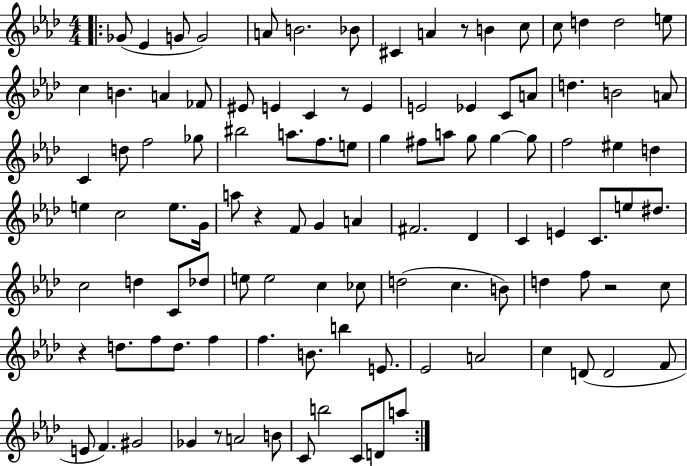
{
  \clef treble
  \numericTimeSignature
  \time 4/4
  \key aes \major
  \repeat volta 2 { \bar ".|:" ges'8( ees'4 g'8 g'2) | a'8 b'2. bes'8 | cis'4 a'4 r8 b'4 c''8 | c''8 d''4 d''2 e''8 | \break c''4 b'4. a'4 fes'8 | eis'8 e'4 c'4 r8 e'4 | e'2 ees'4 c'8 a'8 | d''4. b'2 a'8 | \break c'4 d''8 f''2 ges''8 | bis''2 a''8. f''8. e''8 | g''4 fis''8 a''8 g''8 g''4~ g''8 | f''2 eis''4 d''4 | \break e''4 c''2 e''8. g'16 | a''8 r4 f'8 g'4 a'4 | fis'2. des'4 | c'4 e'4 c'8. e''8 dis''8. | \break c''2 d''4 c'8 des''8 | e''8 e''2 c''4 ces''8 | d''2( c''4. b'8) | d''4 f''8 r2 c''8 | \break r4 d''8. f''8 d''8. f''4 | f''4. b'8. b''4 e'8. | ees'2 a'2 | c''4 d'8( d'2 f'8 | \break e'8 f'4.) gis'2 | ges'4 r8 a'2 b'8 | c'8 b''2 c'8 d'8 a''8 | }
}